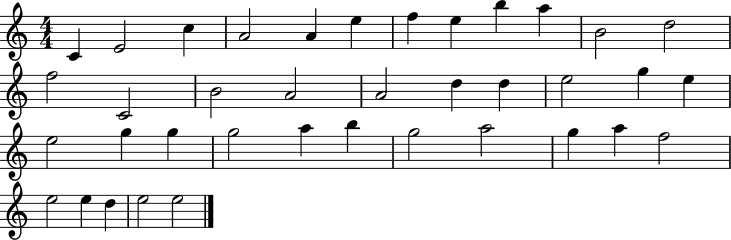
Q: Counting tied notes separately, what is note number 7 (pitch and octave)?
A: F5